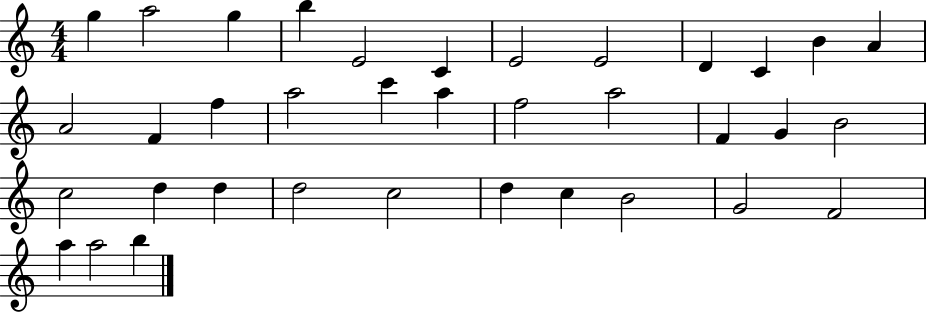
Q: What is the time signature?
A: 4/4